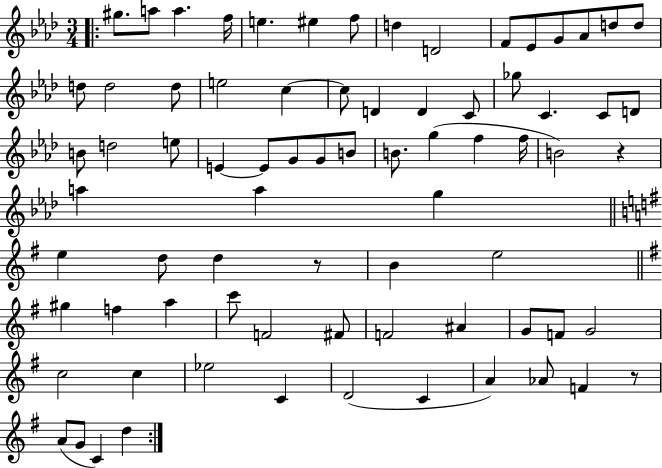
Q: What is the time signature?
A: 3/4